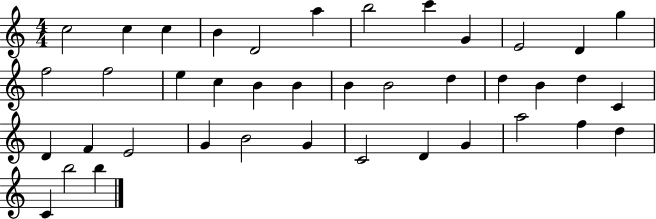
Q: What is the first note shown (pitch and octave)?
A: C5